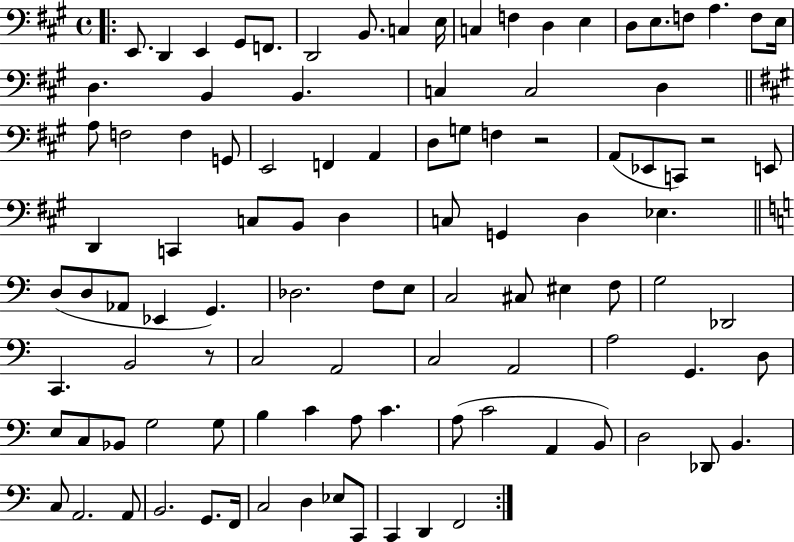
X:1
T:
M:C
L:1/8
K:A clef=bass
|: E,,3/2 D,,2 E,,2 G,, =F,,3/2 | D,,4 B,,3/2 =C,2 E,/2 | =C,2 =F,2 D,2 E,2 | D, E,3/2 =F, A,3 =F, E,/2 |
D,3 B,,2 B,,3 | =C,2 =C,4 D,2 ||
K:A clef=bass
A, =F,4 =F,2 =G,, | E,,4 =F,,2 A,,2 | D, =G, =F,2 z4 | (A,, _E,, =C,,) z4 =E,, |
D,,2 =C,,2 =C, B,, D,2 | =C, =G,,2 D,2 _E,3 ||
K:Am clef=bass
(D, D, _A,, _E,,2 G,,3) | _D,6 F, E, | C,4 ^C, ^E,2 F, | G,4 _D,,4 |
C,,3 B,,4 z | C,4 A,,4 | C,4 A,,4 | A,4 G,,3 D, |
E, C, _B,, G,4 G, | B,2 C2 A, C3 | (A, C4 A,,2 B,,) | D,4 _D,, B,,3 |
C, A,,6 A,, | B,,6 G,,3/2 F,,/2 | C,4 D,2 _E, C,, | C,,2 D,,2 F,,4 :|